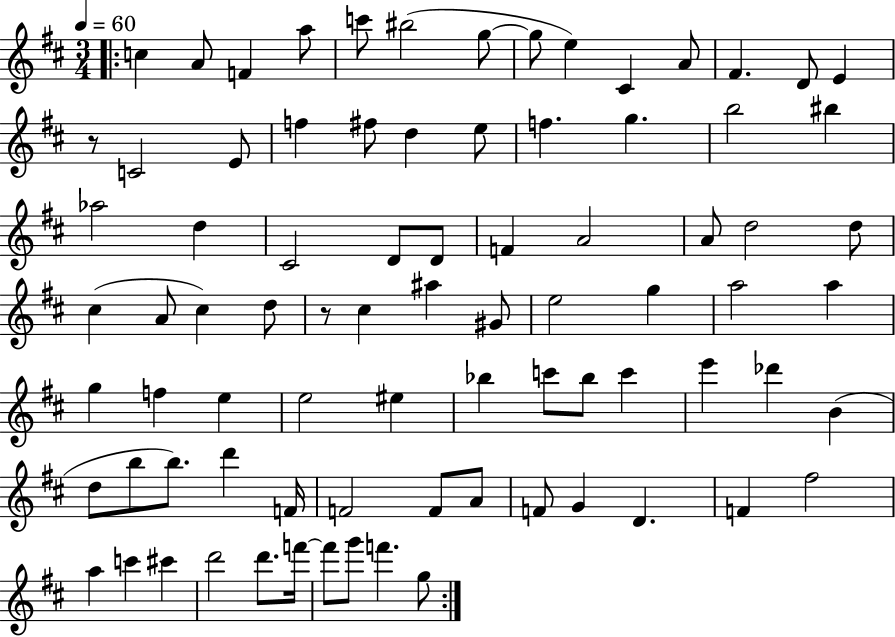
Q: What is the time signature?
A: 3/4